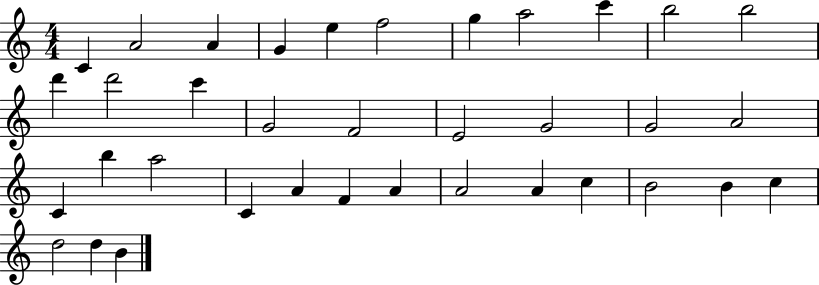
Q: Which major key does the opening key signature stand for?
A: C major